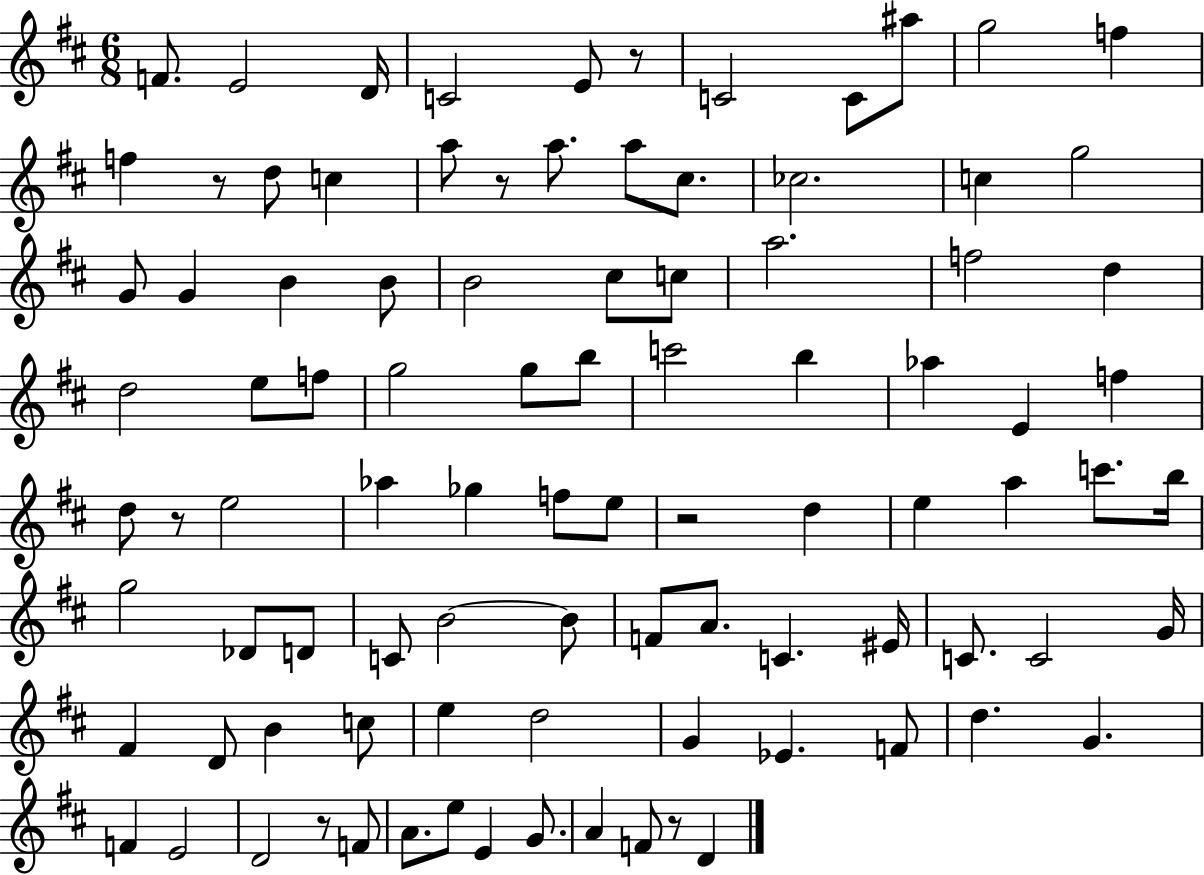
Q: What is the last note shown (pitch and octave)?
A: D4